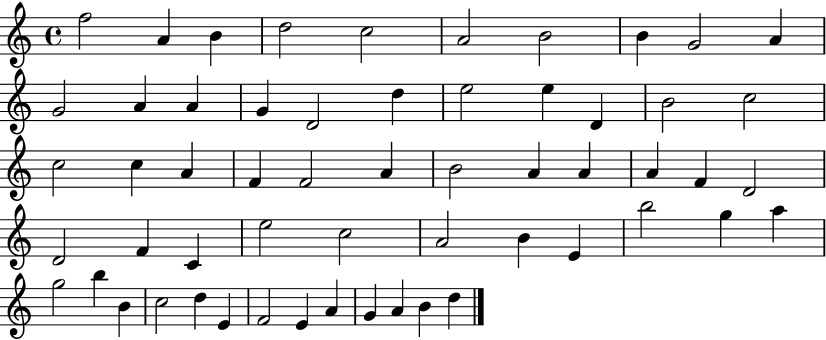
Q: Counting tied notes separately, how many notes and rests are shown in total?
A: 57